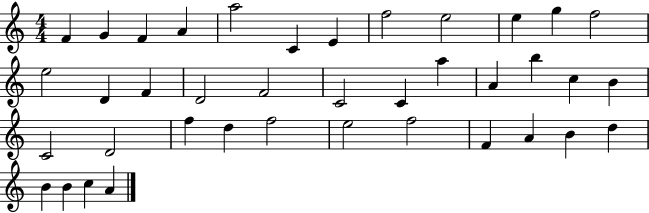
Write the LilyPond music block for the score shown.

{
  \clef treble
  \numericTimeSignature
  \time 4/4
  \key c \major
  f'4 g'4 f'4 a'4 | a''2 c'4 e'4 | f''2 e''2 | e''4 g''4 f''2 | \break e''2 d'4 f'4 | d'2 f'2 | c'2 c'4 a''4 | a'4 b''4 c''4 b'4 | \break c'2 d'2 | f''4 d''4 f''2 | e''2 f''2 | f'4 a'4 b'4 d''4 | \break b'4 b'4 c''4 a'4 | \bar "|."
}